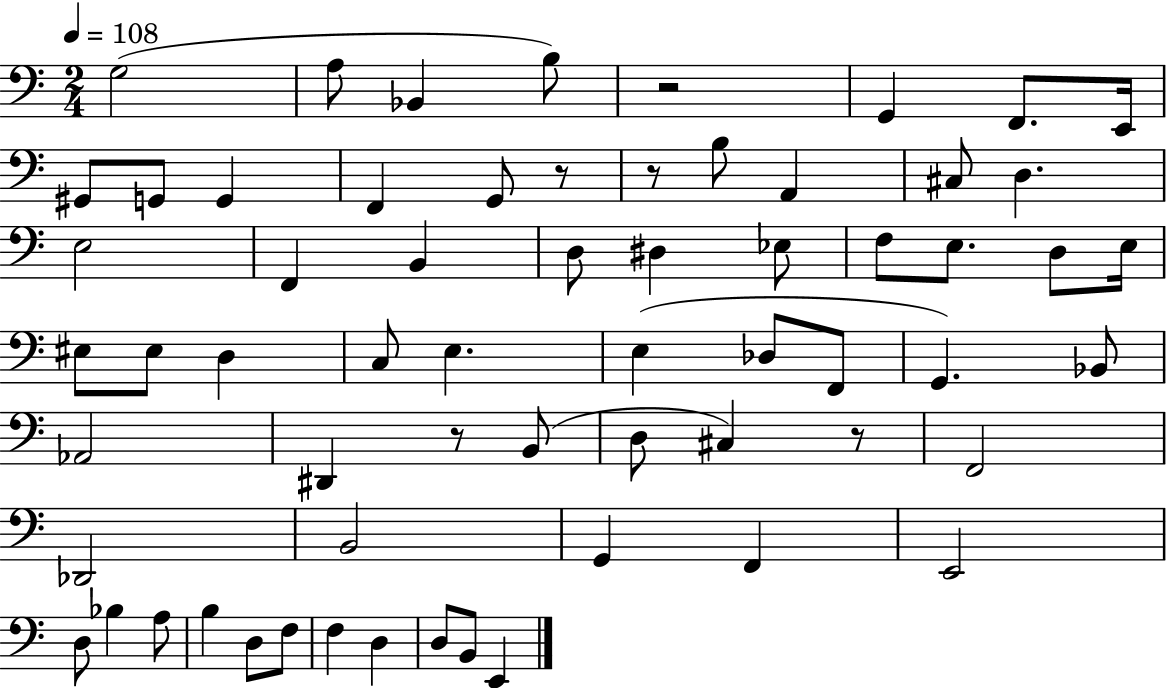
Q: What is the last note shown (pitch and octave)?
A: E2